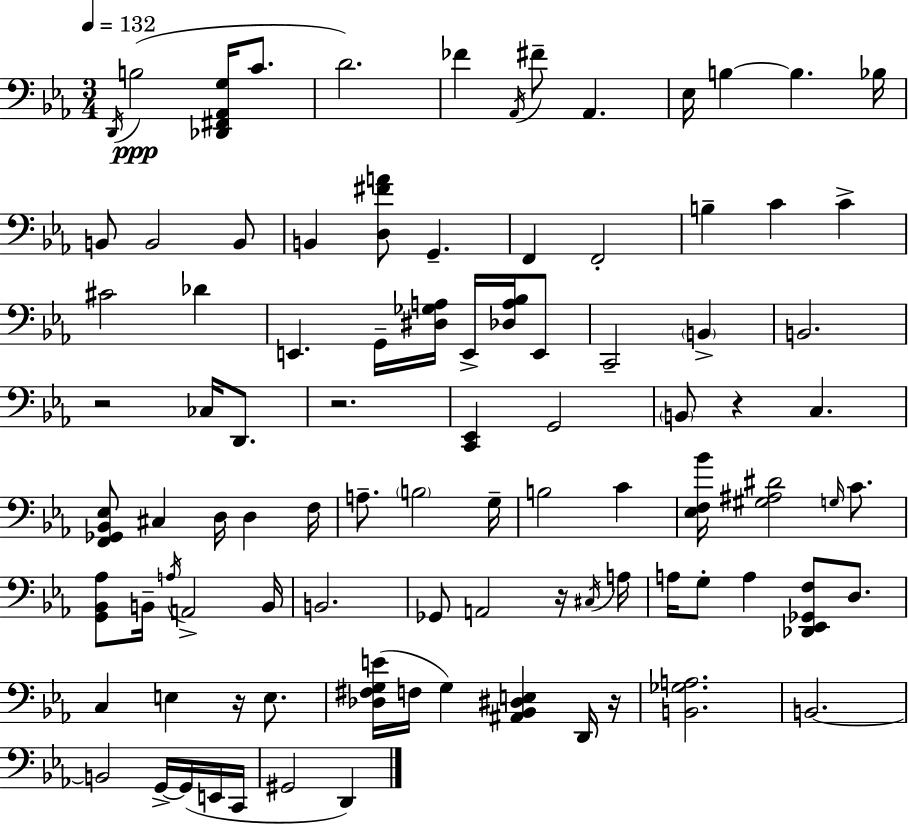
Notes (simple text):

{D2/s} B3/h [Db2,F#2,Ab2,G3]/s C4/e. D4/h. Fb4/q {Ab2/s} F#4/e Ab2/q. Eb3/s B3/q B3/q. Bb3/s B2/e B2/h B2/e B2/q [D3,F#4,A4]/e G2/q. F2/q F2/h B3/q C4/q C4/q C#4/h Db4/q E2/q. G2/s [D#3,Gb3,A3]/s E2/s [Db3,A3,Bb3]/s E2/e C2/h B2/q B2/h. R/h Cb3/s D2/e. R/h. [C2,Eb2]/q G2/h B2/e R/q C3/q. [F2,Gb2,Bb2,Eb3]/e C#3/q D3/s D3/q F3/s A3/e. B3/h G3/s B3/h C4/q [Eb3,F3,Bb4]/s [G#3,A#3,D#4]/h {G3/s} C4/e. [G2,Bb2,Ab3]/e B2/s {A3/s} A2/h B2/s B2/h. Gb2/e A2/h R/s {C#3/s} A3/s A3/s G3/e A3/q [Db2,Eb2,Gb2,F3]/e D3/e. C3/q E3/q R/s E3/e. [Db3,F#3,G3,E4]/s F3/s G3/q [A#2,Bb2,D#3,E3]/q D2/s R/s [B2,Gb3,A3]/h. B2/h. B2/h G2/s G2/s E2/s C2/s G#2/h D2/q